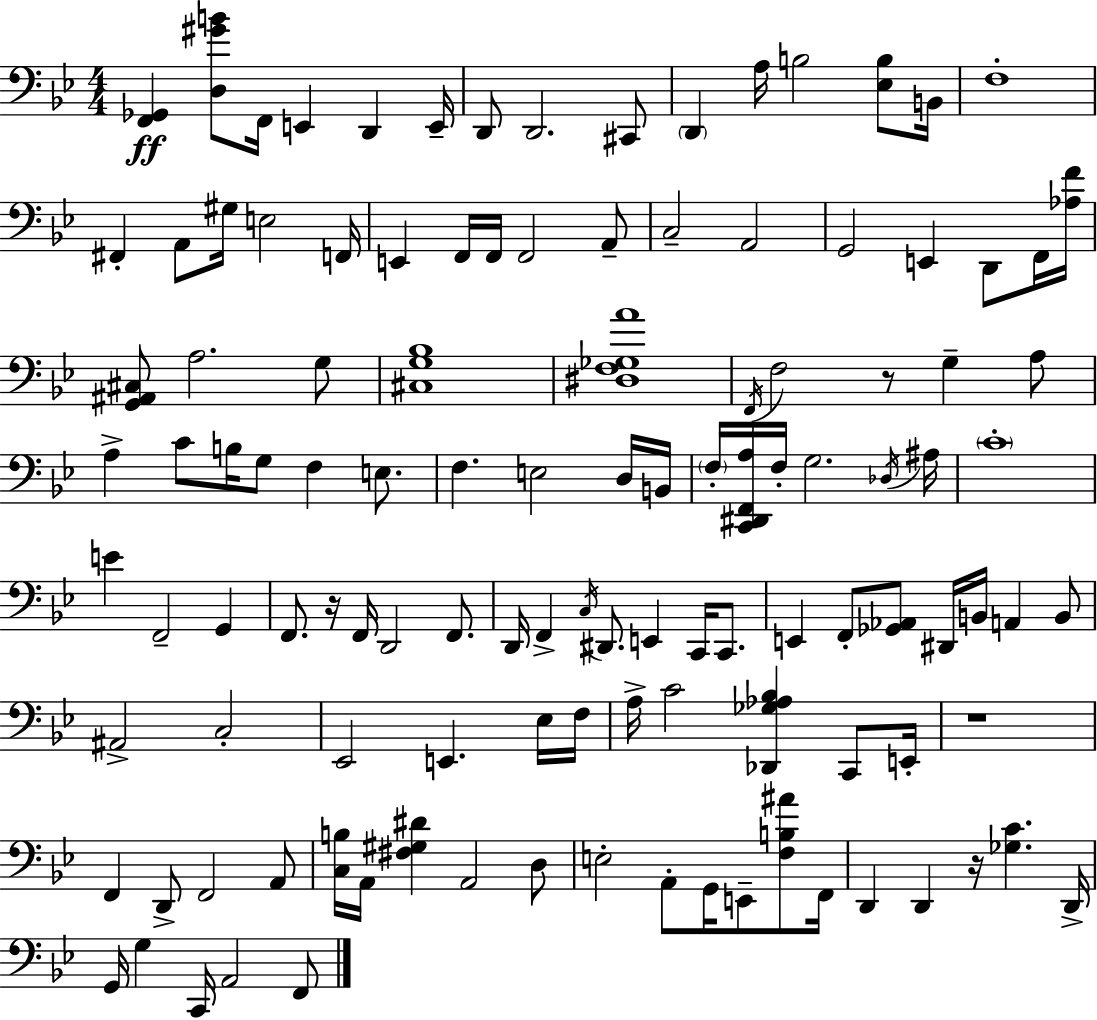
{
  \clef bass
  \numericTimeSignature
  \time 4/4
  \key bes \major
  <f, ges,>4\ff <d gis' b'>8 f,16 e,4 d,4 e,16-- | d,8 d,2. cis,8 | \parenthesize d,4 a16 b2 <ees b>8 b,16 | f1-. | \break fis,4-. a,8 gis16 e2 f,16 | e,4 f,16 f,16 f,2 a,8-- | c2-- a,2 | g,2 e,4 d,8 f,16 <aes f'>16 | \break <g, ais, cis>8 a2. g8 | <cis g bes>1 | <dis f ges a'>1 | \acciaccatura { f,16 } f2 r8 g4-- a8 | \break a4-> c'8 b16 g8 f4 e8. | f4. e2 d16 b,16 | \parenthesize f16-. <c, dis, f, a>16 f16-. g2. \acciaccatura { des16 } ais16 | \parenthesize c'1-. | \break e'4 f,2-- g,4 | f,8. r16 f,16 d,2 f,8. | d,16 f,4-> \acciaccatura { c16 } dis,8. e,4 c,16 c,8. | e,4 f,8-. <ges, aes,>8 dis,16 b,16 a,4 b,8 | \break ais,2-> c2-. | ees,2 e,4. ees16 f16 | a16-> c'2 <des, ges aes bes>4 c,8 e,16-. | r1 | \break f,4 d,8-> f,2 a,8 | <c b>16 a,16 <fis gis dis'>4 a,2 d8 | e2-. a,8-. g,16 e,8-- <f b ais'>8 f,16 | d,4 d,4 r16 <ges c'>4. d,16-> | \break g,16 g4 c,16 a,2 f,8 | \bar "|."
}